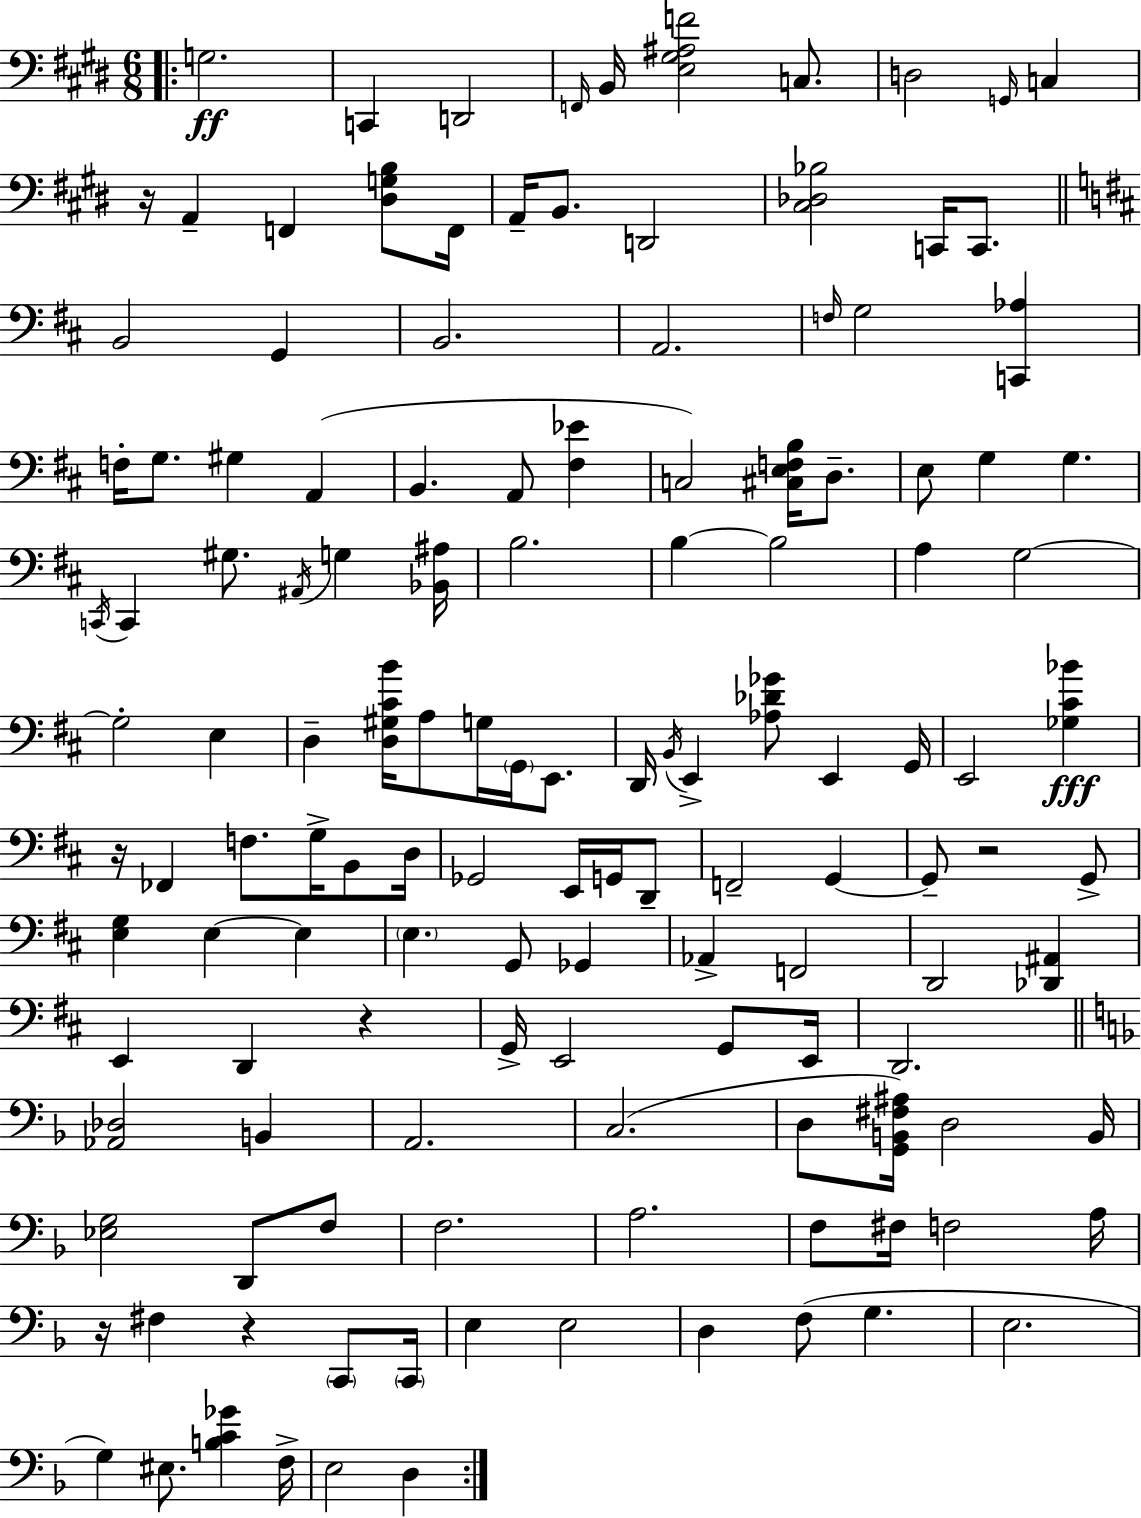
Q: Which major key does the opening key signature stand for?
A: E major